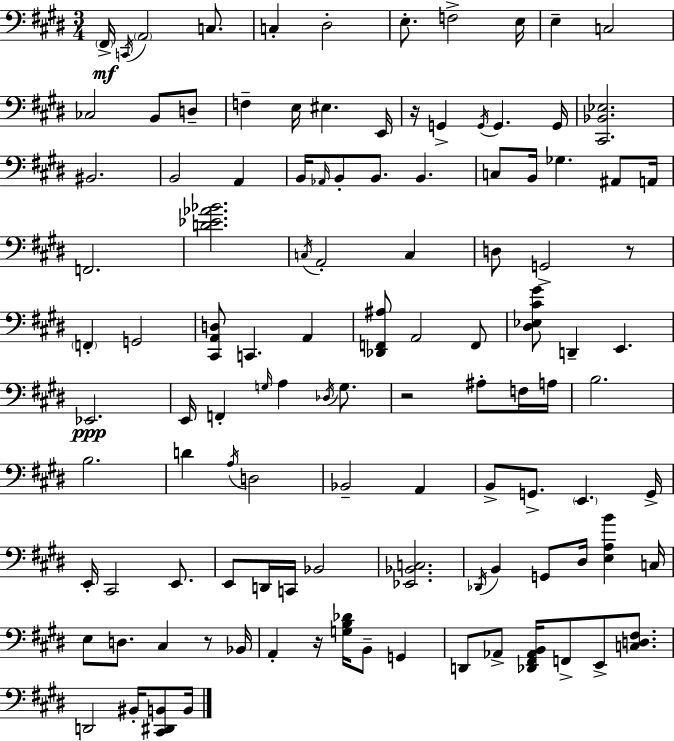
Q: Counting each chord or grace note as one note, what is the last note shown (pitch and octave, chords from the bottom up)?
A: B2